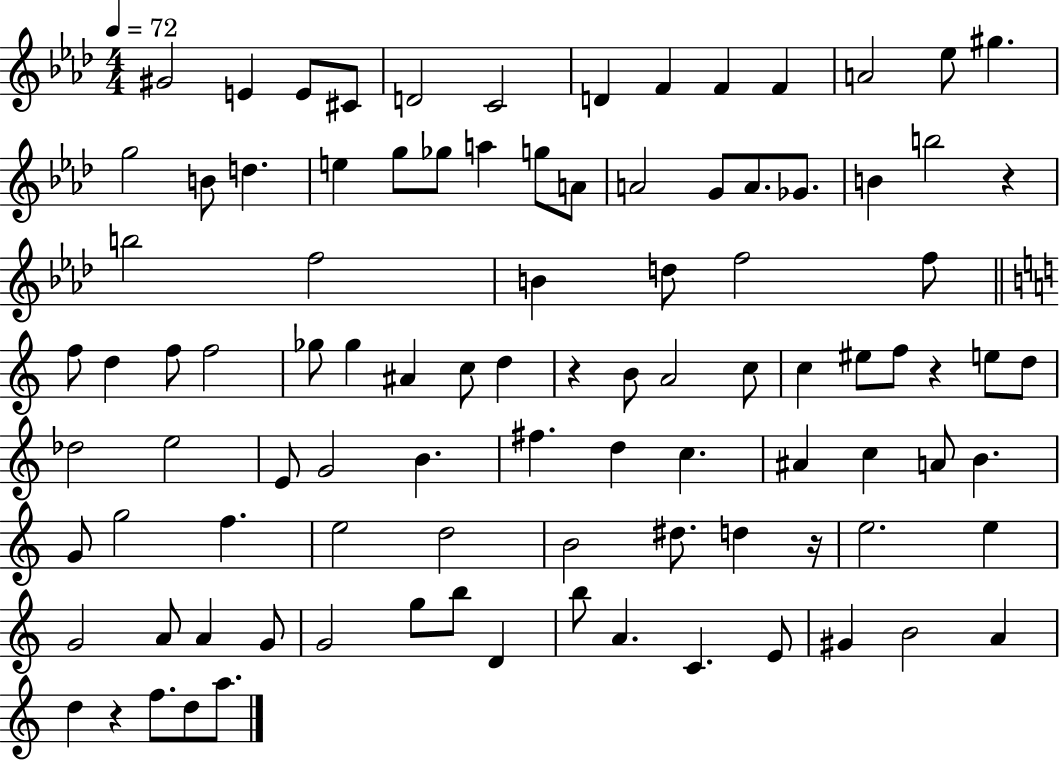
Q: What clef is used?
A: treble